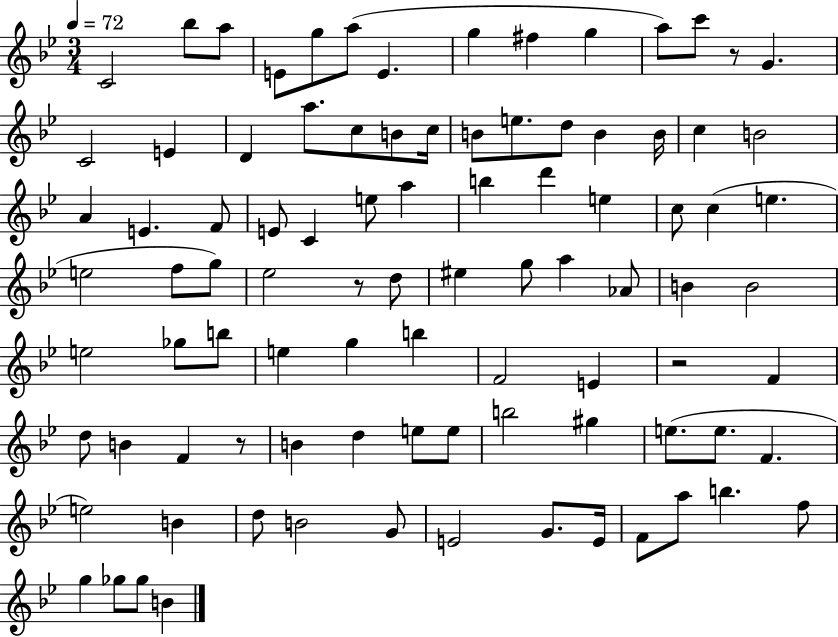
{
  \clef treble
  \numericTimeSignature
  \time 3/4
  \key bes \major
  \tempo 4 = 72
  c'2 bes''8 a''8 | e'8 g''8 a''8( e'4. | g''4 fis''4 g''4 | a''8) c'''8 r8 g'4. | \break c'2 e'4 | d'4 a''8. c''8 b'8 c''16 | b'8 e''8. d''8 b'4 b'16 | c''4 b'2 | \break a'4 e'4. f'8 | e'8 c'4 e''8 a''4 | b''4 d'''4 e''4 | c''8 c''4( e''4. | \break e''2 f''8 g''8) | ees''2 r8 d''8 | eis''4 g''8 a''4 aes'8 | b'4 b'2 | \break e''2 ges''8 b''8 | e''4 g''4 b''4 | f'2 e'4 | r2 f'4 | \break d''8 b'4 f'4 r8 | b'4 d''4 e''8 e''8 | b''2 gis''4 | e''8.( e''8. f'4. | \break e''2) b'4 | d''8 b'2 g'8 | e'2 g'8. e'16 | f'8 a''8 b''4. f''8 | \break g''4 ges''8 ges''8 b'4 | \bar "|."
}